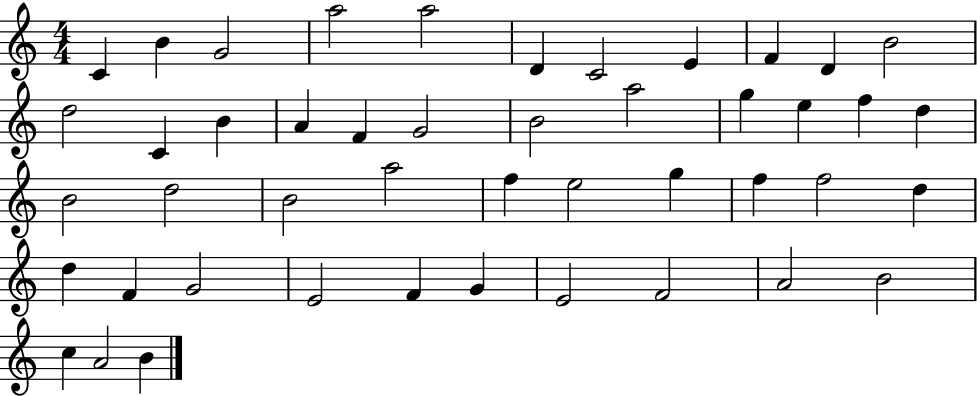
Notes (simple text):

C4/q B4/q G4/h A5/h A5/h D4/q C4/h E4/q F4/q D4/q B4/h D5/h C4/q B4/q A4/q F4/q G4/h B4/h A5/h G5/q E5/q F5/q D5/q B4/h D5/h B4/h A5/h F5/q E5/h G5/q F5/q F5/h D5/q D5/q F4/q G4/h E4/h F4/q G4/q E4/h F4/h A4/h B4/h C5/q A4/h B4/q